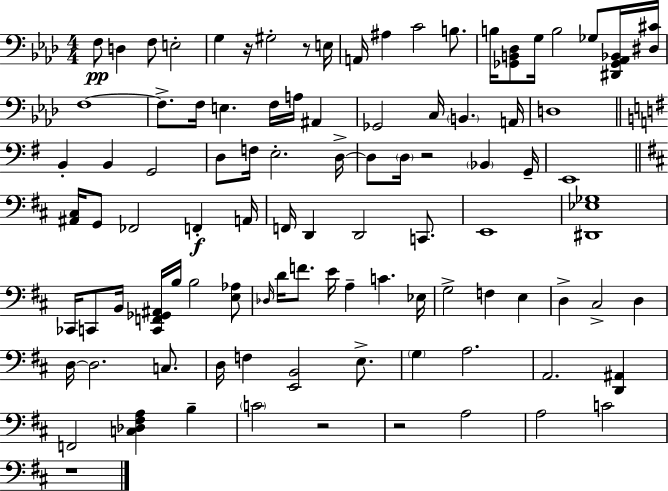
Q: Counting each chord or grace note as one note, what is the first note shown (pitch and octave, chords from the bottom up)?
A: F3